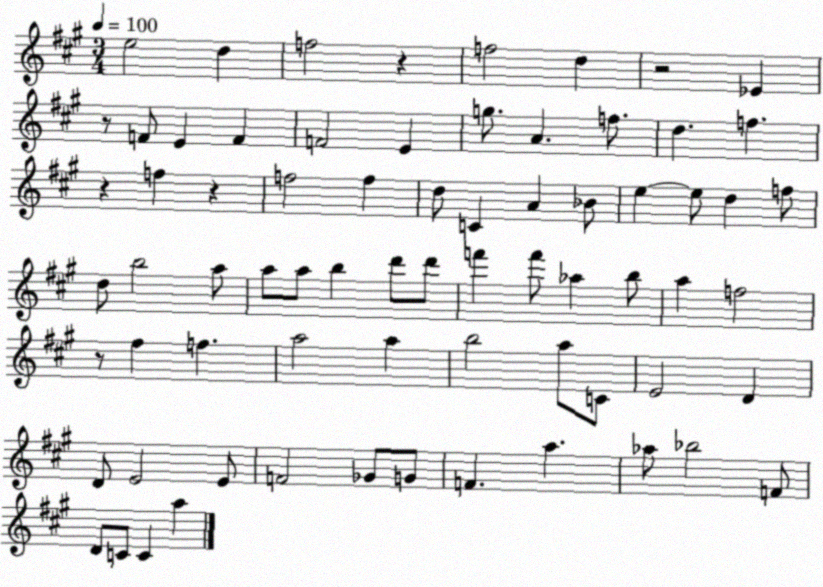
X:1
T:
M:3/4
L:1/8
Q:1/4=100
K:A
e4 d2 | =f4 z2 | =f4 d2 | z4 _E2 |
z =F E2 =F2 | =F4 E2 | =g3/2 A3 =f3/2 | d3 =f3 |
z2 =f2 z2 | =f4 =f2 | d =C2 A2 _B | e2- e d2 =f |
d b4 a | a a b2 d' d' | =f'2 =f' _a2 b | a2 =f4 |
z f2 =f3 | a4 a2 | b4 a =C | E4 D2 |
D E4 E | =F4 _G =G | =F3 a3 | _a _b4 =F |
D =C =C2 a2 |]